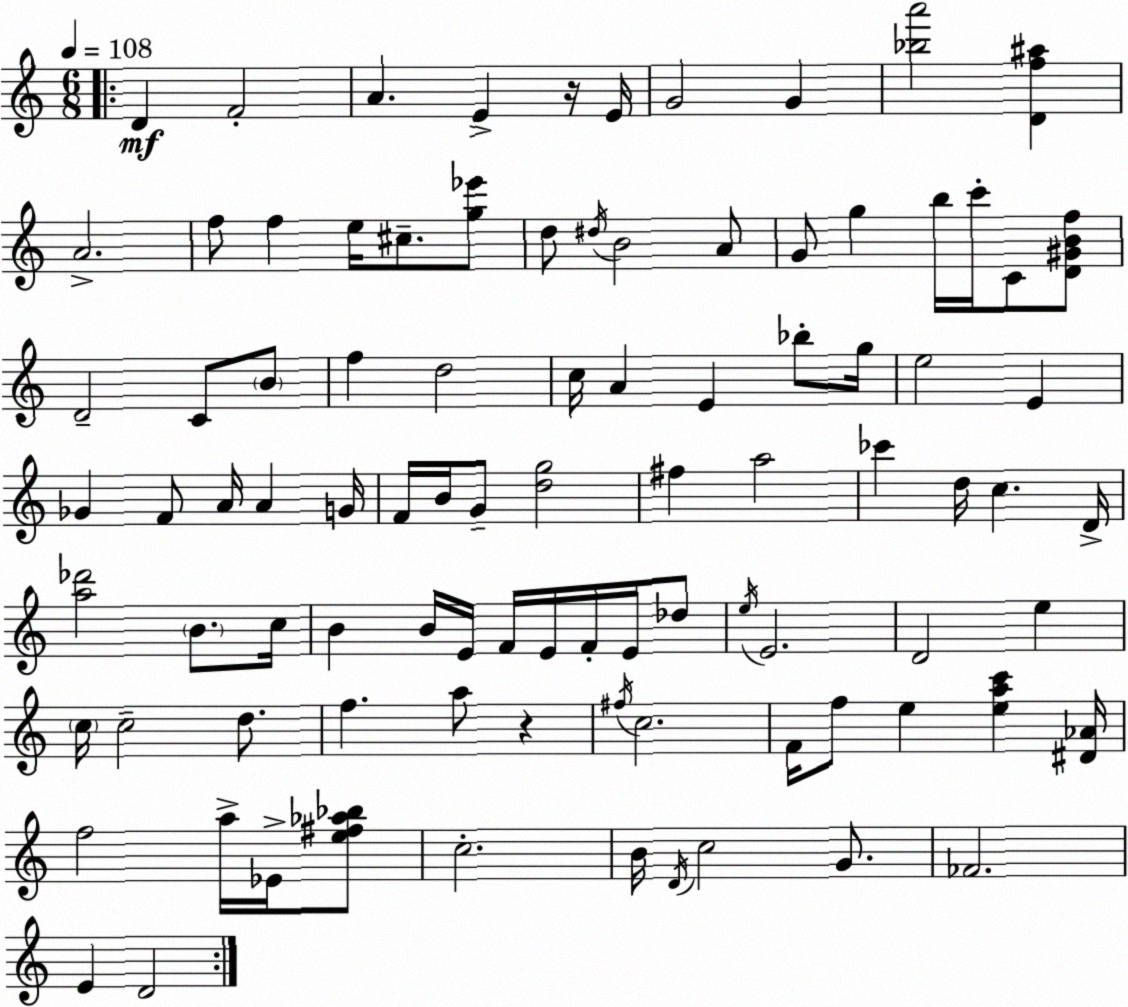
X:1
T:
M:6/8
L:1/8
Q:1/4=108
K:C
|: !mf!D2 .F4 | A3 !accent!E2 z/2 E/2 | G4 G2 | [_ba']4 [Df^a]2 |
!accent!A6 | f f2 e/2 !tenuto!^c3/2 [g_e'] | d {/^d/2} B4 A | G g2 b/2 .c'/2 C [D^GBf] |
!tenuto!D4 C B | f2 d4 | c/2 A2 E2 ._b g/2 | e4 E2 |
_G2 F A/2 A2 =G/2 | F/2 B/2 !tenuto!G [dg]4 | ^f2 a4 | _c'2 d/2 =c3 !accent!D/2 |
[a_d']4 B3/2 c/2 | B2 B/2 E/2 F/2 E/2 .F/2 E/2 _d | {/e/2} E6 | D4 e2 |
c/2 !tenuto!c4 d3/2 | f3 a z2 | {/^f/2} c6 | F/2 f e2 [eac']2 [^D_A]/2 |
f4 !accent!a/2 !accent!_E/2 [=e^f_a_b] | .c6 | B/2 {/D/2} c4 G3/2 | _F6 |
E2 D4 :|